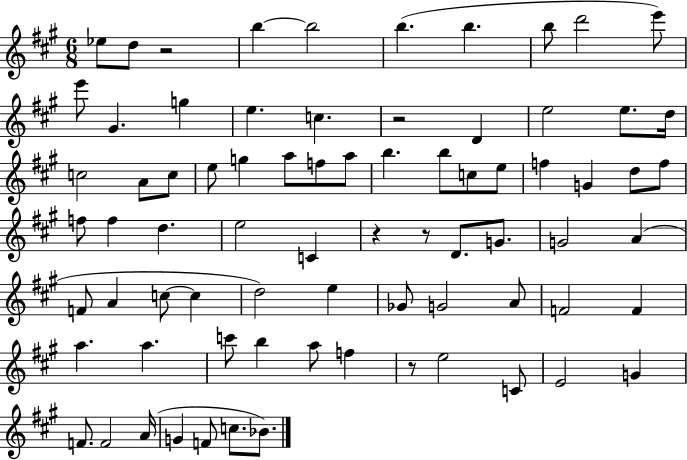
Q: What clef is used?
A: treble